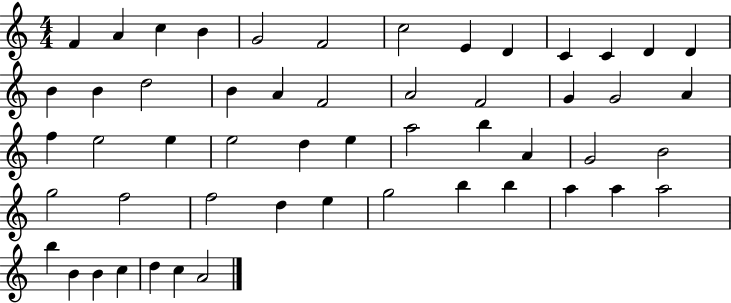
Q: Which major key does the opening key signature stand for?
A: C major